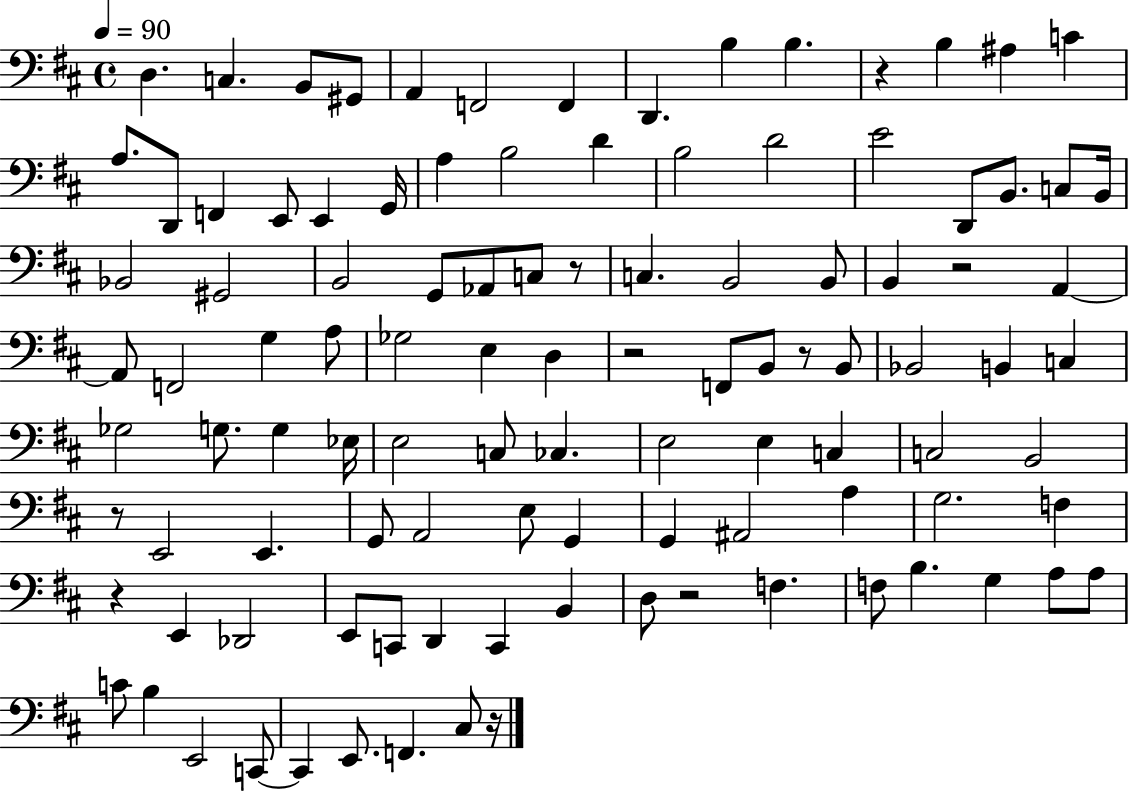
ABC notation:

X:1
T:
M:C
L:1/8
Q:1/4=90
K:D clef=bass
D,3 =C,3 B,, ^G,, | A,,2 =F,,4 =F,,2 | D,,3 B,2 B,3 | z2 B,2 ^A,2 =C2 |
A,3/2 D,, =F,,2 E,, E,,2 G,,/2 | A,2 B,4 D2 | B,4 D4 | E4 D,, B,,3/2 =C, B,,/2 |
_B,,4 ^G,,4 | B,,4 G,, _A,, =C, z | =C,3 B,,4 B,, | B,,2 z4 A,,2- |
A,, =F,,4 G,2 A, | _G,4 E,2 D,2 | z4 =F,, B,, z B,, | _B,,4 =B,,2 =C,2 |
_G,4 =G,3/2 =G,2 _E,/2 | E,4 =C, _C,3 | E,4 E,2 =C,2 | =C,4 B,,4 |
z E,,4 E,,3 | G,, A,,4 E, G,,2 | G,,2 ^A,,4 =A,2 | G,6 =F,2 |
z2 E,,2 _D,,4 | E,, =C,, D,,2 =C,,2 B,,2 | D, z4 =F,3 | =F, B,3 G,2 A, A, |
=C B,2 E,,4 =C,,- | =C,,2 E,,3/2 =F,,3 ^C, z/2 |]